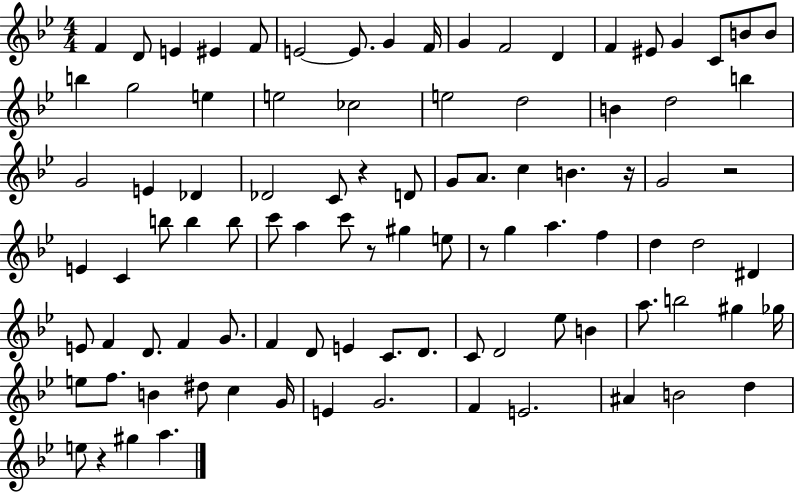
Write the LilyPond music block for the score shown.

{
  \clef treble
  \numericTimeSignature
  \time 4/4
  \key bes \major
  f'4 d'8 e'4 eis'4 f'8 | e'2~ e'8. g'4 f'16 | g'4 f'2 d'4 | f'4 eis'8 g'4 c'8 b'8 b'8 | \break b''4 g''2 e''4 | e''2 ces''2 | e''2 d''2 | b'4 d''2 b''4 | \break g'2 e'4 des'4 | des'2 c'8 r4 d'8 | g'8 a'8. c''4 b'4. r16 | g'2 r2 | \break e'4 c'4 b''8 b''4 b''8 | c'''8 a''4 c'''8 r8 gis''4 e''8 | r8 g''4 a''4. f''4 | d''4 d''2 dis'4 | \break e'8 f'4 d'8. f'4 g'8. | f'4 d'8 e'4 c'8. d'8. | c'8 d'2 ees''8 b'4 | a''8. b''2 gis''4 ges''16 | \break e''8 f''8. b'4 dis''8 c''4 g'16 | e'4 g'2. | f'4 e'2. | ais'4 b'2 d''4 | \break e''8 r4 gis''4 a''4. | \bar "|."
}